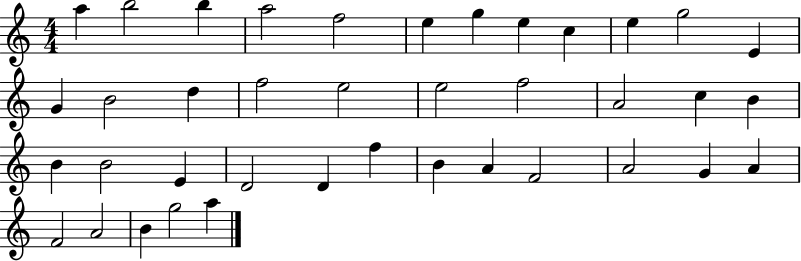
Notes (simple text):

A5/q B5/h B5/q A5/h F5/h E5/q G5/q E5/q C5/q E5/q G5/h E4/q G4/q B4/h D5/q F5/h E5/h E5/h F5/h A4/h C5/q B4/q B4/q B4/h E4/q D4/h D4/q F5/q B4/q A4/q F4/h A4/h G4/q A4/q F4/h A4/h B4/q G5/h A5/q